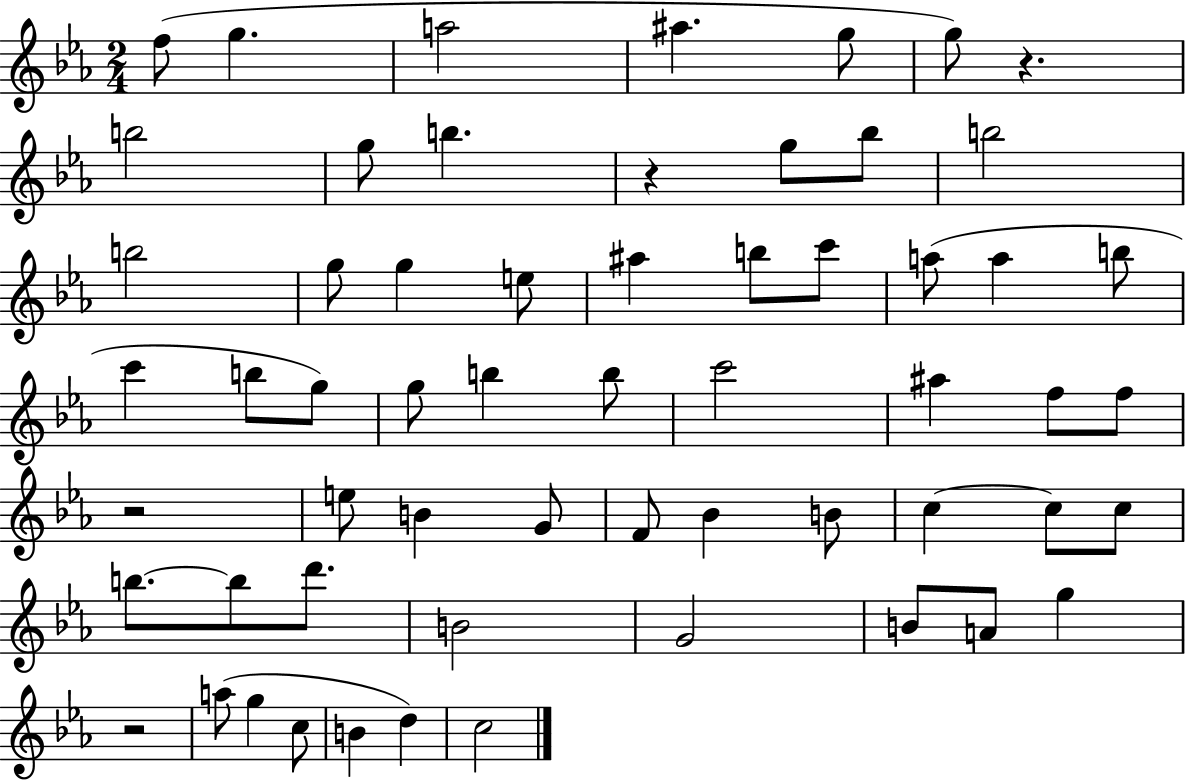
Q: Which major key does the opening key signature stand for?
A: Eb major